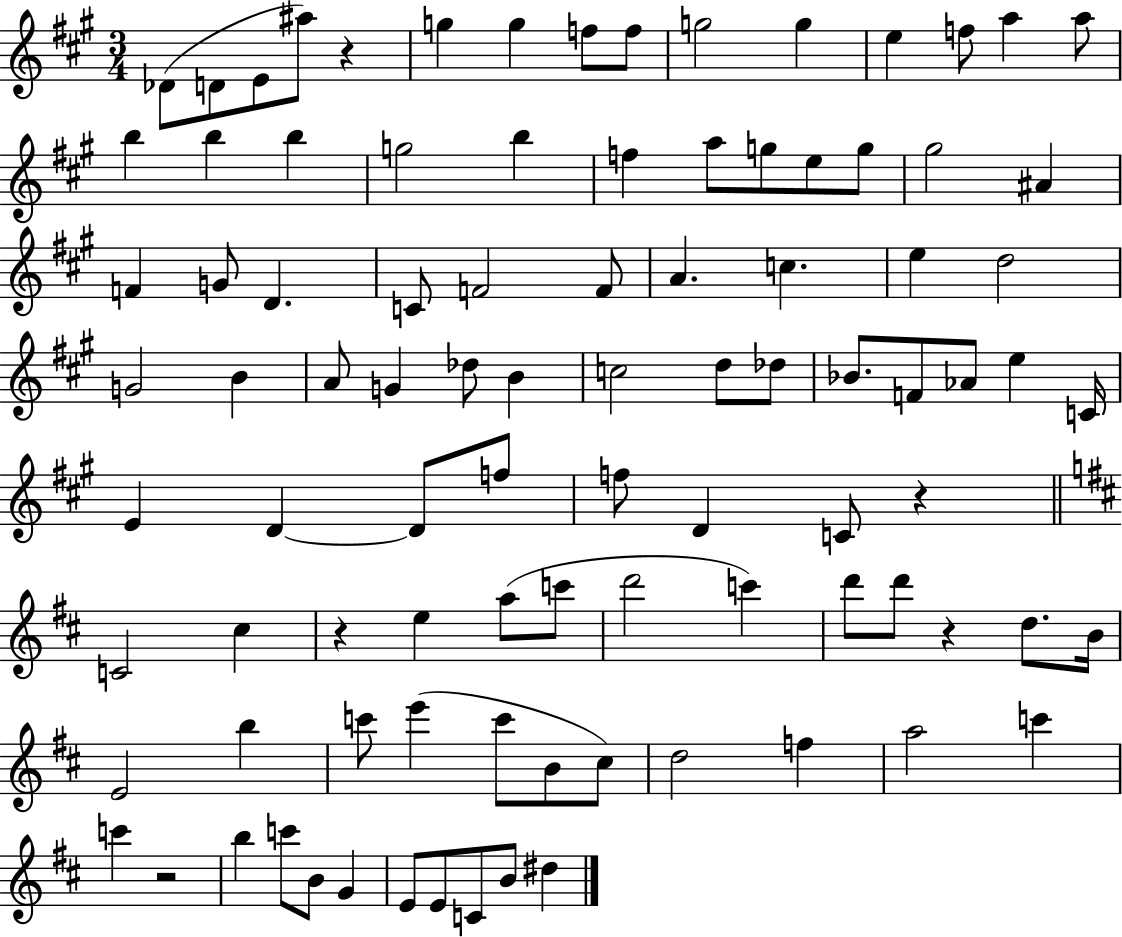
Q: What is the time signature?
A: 3/4